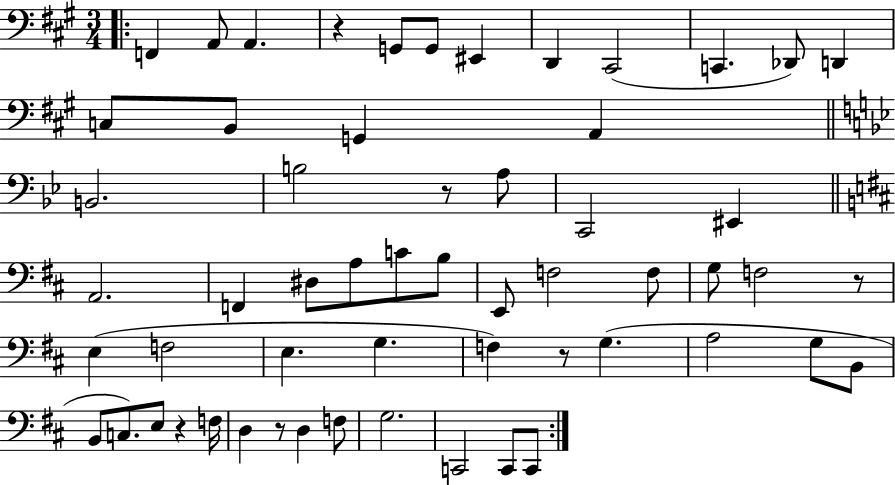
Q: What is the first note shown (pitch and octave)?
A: F2